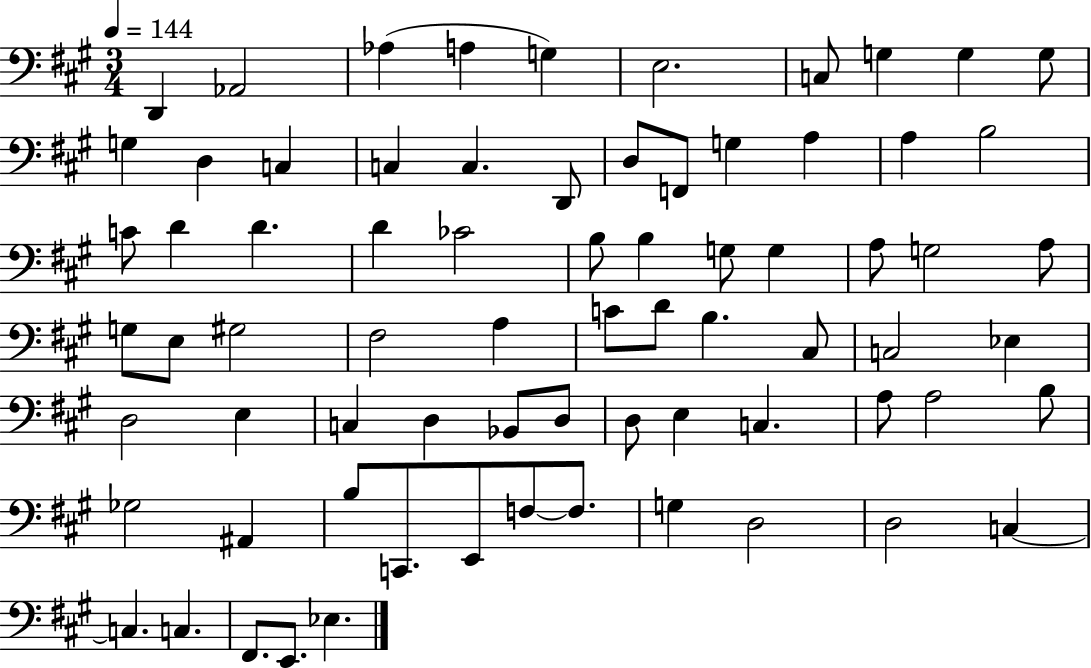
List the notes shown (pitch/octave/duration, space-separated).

D2/q Ab2/h Ab3/q A3/q G3/q E3/h. C3/e G3/q G3/q G3/e G3/q D3/q C3/q C3/q C3/q. D2/e D3/e F2/e G3/q A3/q A3/q B3/h C4/e D4/q D4/q. D4/q Cb4/h B3/e B3/q G3/e G3/q A3/e G3/h A3/e G3/e E3/e G#3/h F#3/h A3/q C4/e D4/e B3/q. C#3/e C3/h Eb3/q D3/h E3/q C3/q D3/q Bb2/e D3/e D3/e E3/q C3/q. A3/e A3/h B3/e Gb3/h A#2/q B3/e C2/e. E2/e F3/e F3/e. G3/q D3/h D3/h C3/q C3/q. C3/q. F#2/e. E2/e. Eb3/q.